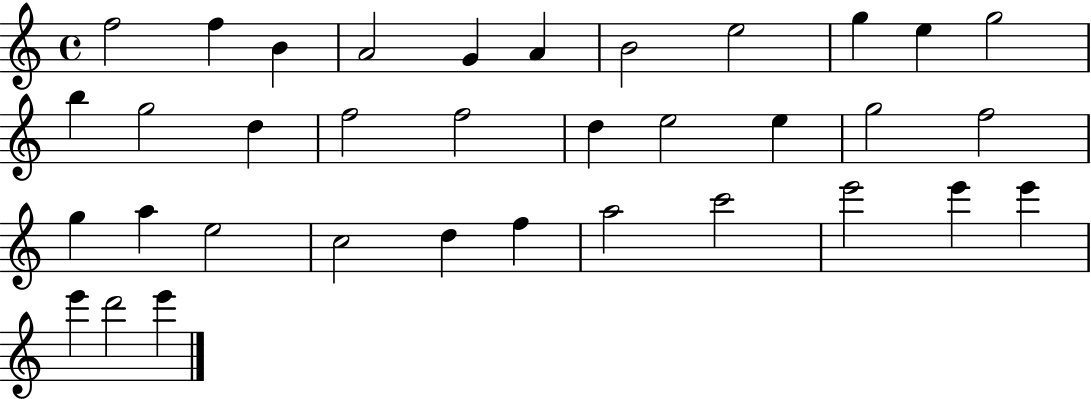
F5/h F5/q B4/q A4/h G4/q A4/q B4/h E5/h G5/q E5/q G5/h B5/q G5/h D5/q F5/h F5/h D5/q E5/h E5/q G5/h F5/h G5/q A5/q E5/h C5/h D5/q F5/q A5/h C6/h E6/h E6/q E6/q E6/q D6/h E6/q